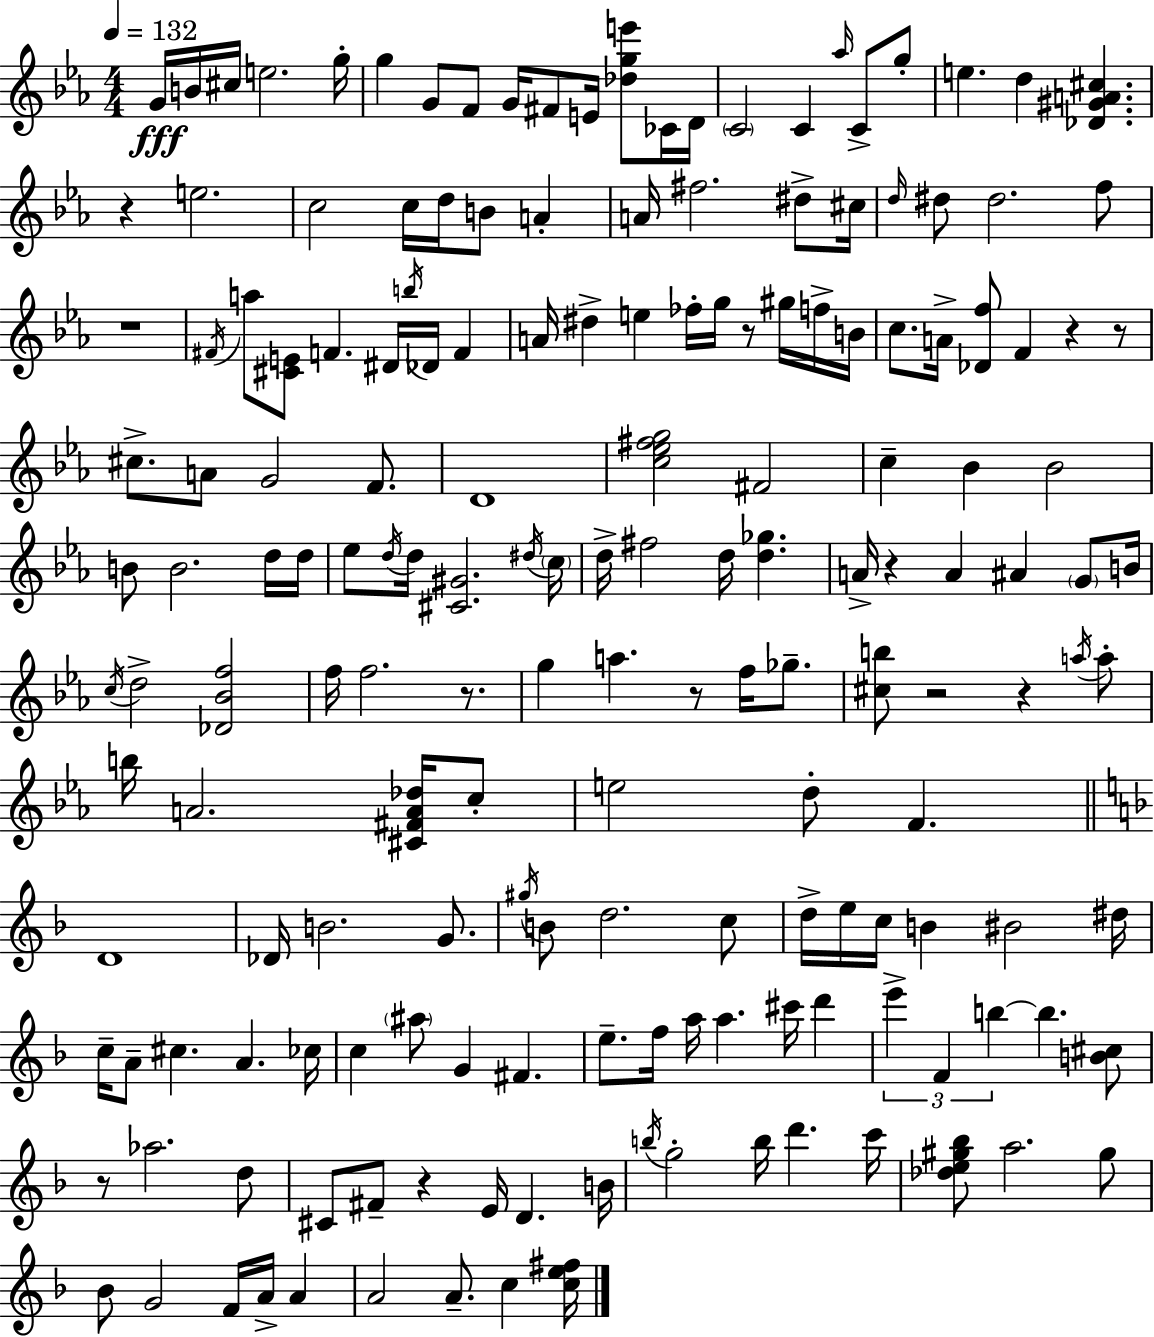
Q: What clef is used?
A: treble